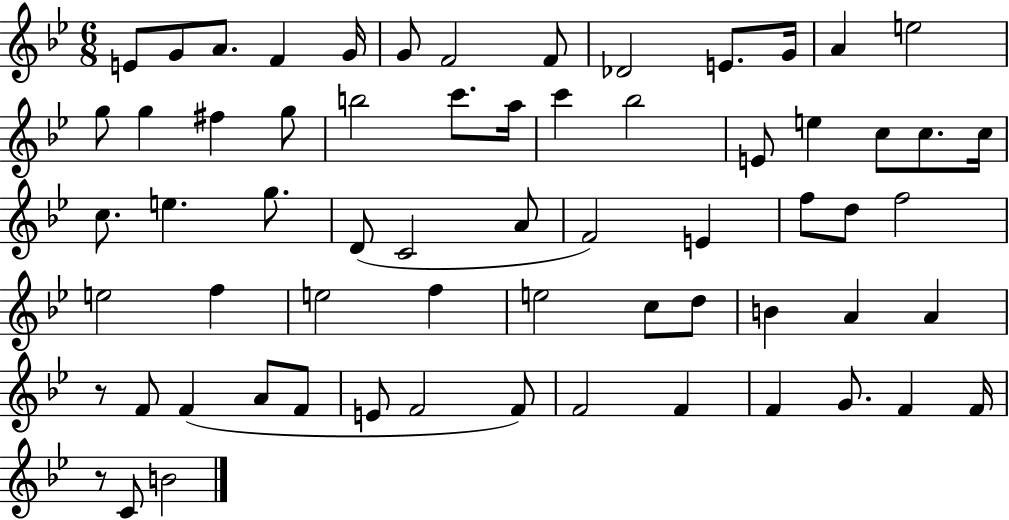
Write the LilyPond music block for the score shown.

{
  \clef treble
  \numericTimeSignature
  \time 6/8
  \key bes \major
  e'8 g'8 a'8. f'4 g'16 | g'8 f'2 f'8 | des'2 e'8. g'16 | a'4 e''2 | \break g''8 g''4 fis''4 g''8 | b''2 c'''8. a''16 | c'''4 bes''2 | e'8 e''4 c''8 c''8. c''16 | \break c''8. e''4. g''8. | d'8( c'2 a'8 | f'2) e'4 | f''8 d''8 f''2 | \break e''2 f''4 | e''2 f''4 | e''2 c''8 d''8 | b'4 a'4 a'4 | \break r8 f'8 f'4( a'8 f'8 | e'8 f'2 f'8) | f'2 f'4 | f'4 g'8. f'4 f'16 | \break r8 c'8 b'2 | \bar "|."
}